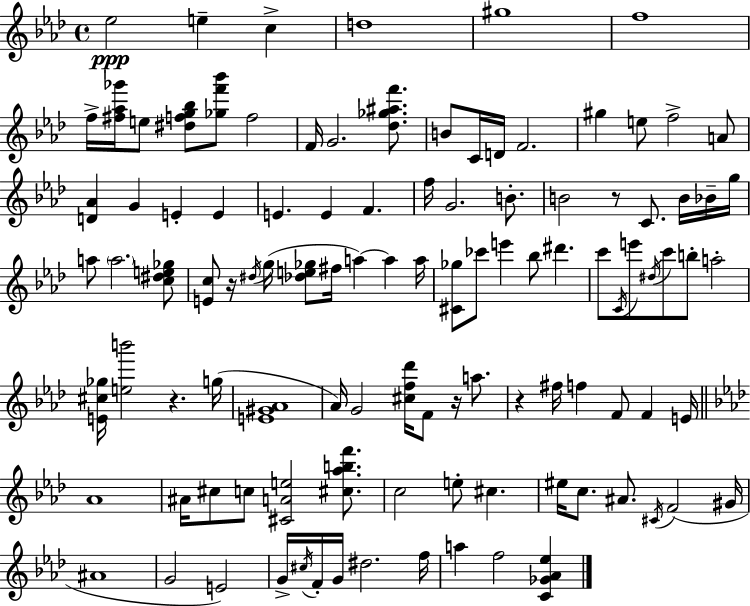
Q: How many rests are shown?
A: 5